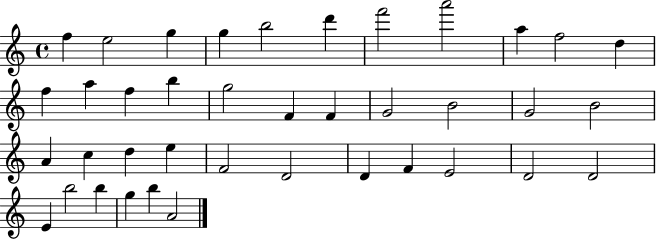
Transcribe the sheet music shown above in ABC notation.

X:1
T:
M:C
L:1/8
K:C
f2 e4 g2 | g2 b4 d'2 | f'4 a'4 | a2 f4 d2 |
f2 a2 f2 b2 | g4 F2 F2 | G4 B4 | G4 B4 |
A2 c2 d2 e2 | F4 D4 | D2 F2 E4 | D4 D4 |
E2 b4 b2 | g2 b2 A4 |]